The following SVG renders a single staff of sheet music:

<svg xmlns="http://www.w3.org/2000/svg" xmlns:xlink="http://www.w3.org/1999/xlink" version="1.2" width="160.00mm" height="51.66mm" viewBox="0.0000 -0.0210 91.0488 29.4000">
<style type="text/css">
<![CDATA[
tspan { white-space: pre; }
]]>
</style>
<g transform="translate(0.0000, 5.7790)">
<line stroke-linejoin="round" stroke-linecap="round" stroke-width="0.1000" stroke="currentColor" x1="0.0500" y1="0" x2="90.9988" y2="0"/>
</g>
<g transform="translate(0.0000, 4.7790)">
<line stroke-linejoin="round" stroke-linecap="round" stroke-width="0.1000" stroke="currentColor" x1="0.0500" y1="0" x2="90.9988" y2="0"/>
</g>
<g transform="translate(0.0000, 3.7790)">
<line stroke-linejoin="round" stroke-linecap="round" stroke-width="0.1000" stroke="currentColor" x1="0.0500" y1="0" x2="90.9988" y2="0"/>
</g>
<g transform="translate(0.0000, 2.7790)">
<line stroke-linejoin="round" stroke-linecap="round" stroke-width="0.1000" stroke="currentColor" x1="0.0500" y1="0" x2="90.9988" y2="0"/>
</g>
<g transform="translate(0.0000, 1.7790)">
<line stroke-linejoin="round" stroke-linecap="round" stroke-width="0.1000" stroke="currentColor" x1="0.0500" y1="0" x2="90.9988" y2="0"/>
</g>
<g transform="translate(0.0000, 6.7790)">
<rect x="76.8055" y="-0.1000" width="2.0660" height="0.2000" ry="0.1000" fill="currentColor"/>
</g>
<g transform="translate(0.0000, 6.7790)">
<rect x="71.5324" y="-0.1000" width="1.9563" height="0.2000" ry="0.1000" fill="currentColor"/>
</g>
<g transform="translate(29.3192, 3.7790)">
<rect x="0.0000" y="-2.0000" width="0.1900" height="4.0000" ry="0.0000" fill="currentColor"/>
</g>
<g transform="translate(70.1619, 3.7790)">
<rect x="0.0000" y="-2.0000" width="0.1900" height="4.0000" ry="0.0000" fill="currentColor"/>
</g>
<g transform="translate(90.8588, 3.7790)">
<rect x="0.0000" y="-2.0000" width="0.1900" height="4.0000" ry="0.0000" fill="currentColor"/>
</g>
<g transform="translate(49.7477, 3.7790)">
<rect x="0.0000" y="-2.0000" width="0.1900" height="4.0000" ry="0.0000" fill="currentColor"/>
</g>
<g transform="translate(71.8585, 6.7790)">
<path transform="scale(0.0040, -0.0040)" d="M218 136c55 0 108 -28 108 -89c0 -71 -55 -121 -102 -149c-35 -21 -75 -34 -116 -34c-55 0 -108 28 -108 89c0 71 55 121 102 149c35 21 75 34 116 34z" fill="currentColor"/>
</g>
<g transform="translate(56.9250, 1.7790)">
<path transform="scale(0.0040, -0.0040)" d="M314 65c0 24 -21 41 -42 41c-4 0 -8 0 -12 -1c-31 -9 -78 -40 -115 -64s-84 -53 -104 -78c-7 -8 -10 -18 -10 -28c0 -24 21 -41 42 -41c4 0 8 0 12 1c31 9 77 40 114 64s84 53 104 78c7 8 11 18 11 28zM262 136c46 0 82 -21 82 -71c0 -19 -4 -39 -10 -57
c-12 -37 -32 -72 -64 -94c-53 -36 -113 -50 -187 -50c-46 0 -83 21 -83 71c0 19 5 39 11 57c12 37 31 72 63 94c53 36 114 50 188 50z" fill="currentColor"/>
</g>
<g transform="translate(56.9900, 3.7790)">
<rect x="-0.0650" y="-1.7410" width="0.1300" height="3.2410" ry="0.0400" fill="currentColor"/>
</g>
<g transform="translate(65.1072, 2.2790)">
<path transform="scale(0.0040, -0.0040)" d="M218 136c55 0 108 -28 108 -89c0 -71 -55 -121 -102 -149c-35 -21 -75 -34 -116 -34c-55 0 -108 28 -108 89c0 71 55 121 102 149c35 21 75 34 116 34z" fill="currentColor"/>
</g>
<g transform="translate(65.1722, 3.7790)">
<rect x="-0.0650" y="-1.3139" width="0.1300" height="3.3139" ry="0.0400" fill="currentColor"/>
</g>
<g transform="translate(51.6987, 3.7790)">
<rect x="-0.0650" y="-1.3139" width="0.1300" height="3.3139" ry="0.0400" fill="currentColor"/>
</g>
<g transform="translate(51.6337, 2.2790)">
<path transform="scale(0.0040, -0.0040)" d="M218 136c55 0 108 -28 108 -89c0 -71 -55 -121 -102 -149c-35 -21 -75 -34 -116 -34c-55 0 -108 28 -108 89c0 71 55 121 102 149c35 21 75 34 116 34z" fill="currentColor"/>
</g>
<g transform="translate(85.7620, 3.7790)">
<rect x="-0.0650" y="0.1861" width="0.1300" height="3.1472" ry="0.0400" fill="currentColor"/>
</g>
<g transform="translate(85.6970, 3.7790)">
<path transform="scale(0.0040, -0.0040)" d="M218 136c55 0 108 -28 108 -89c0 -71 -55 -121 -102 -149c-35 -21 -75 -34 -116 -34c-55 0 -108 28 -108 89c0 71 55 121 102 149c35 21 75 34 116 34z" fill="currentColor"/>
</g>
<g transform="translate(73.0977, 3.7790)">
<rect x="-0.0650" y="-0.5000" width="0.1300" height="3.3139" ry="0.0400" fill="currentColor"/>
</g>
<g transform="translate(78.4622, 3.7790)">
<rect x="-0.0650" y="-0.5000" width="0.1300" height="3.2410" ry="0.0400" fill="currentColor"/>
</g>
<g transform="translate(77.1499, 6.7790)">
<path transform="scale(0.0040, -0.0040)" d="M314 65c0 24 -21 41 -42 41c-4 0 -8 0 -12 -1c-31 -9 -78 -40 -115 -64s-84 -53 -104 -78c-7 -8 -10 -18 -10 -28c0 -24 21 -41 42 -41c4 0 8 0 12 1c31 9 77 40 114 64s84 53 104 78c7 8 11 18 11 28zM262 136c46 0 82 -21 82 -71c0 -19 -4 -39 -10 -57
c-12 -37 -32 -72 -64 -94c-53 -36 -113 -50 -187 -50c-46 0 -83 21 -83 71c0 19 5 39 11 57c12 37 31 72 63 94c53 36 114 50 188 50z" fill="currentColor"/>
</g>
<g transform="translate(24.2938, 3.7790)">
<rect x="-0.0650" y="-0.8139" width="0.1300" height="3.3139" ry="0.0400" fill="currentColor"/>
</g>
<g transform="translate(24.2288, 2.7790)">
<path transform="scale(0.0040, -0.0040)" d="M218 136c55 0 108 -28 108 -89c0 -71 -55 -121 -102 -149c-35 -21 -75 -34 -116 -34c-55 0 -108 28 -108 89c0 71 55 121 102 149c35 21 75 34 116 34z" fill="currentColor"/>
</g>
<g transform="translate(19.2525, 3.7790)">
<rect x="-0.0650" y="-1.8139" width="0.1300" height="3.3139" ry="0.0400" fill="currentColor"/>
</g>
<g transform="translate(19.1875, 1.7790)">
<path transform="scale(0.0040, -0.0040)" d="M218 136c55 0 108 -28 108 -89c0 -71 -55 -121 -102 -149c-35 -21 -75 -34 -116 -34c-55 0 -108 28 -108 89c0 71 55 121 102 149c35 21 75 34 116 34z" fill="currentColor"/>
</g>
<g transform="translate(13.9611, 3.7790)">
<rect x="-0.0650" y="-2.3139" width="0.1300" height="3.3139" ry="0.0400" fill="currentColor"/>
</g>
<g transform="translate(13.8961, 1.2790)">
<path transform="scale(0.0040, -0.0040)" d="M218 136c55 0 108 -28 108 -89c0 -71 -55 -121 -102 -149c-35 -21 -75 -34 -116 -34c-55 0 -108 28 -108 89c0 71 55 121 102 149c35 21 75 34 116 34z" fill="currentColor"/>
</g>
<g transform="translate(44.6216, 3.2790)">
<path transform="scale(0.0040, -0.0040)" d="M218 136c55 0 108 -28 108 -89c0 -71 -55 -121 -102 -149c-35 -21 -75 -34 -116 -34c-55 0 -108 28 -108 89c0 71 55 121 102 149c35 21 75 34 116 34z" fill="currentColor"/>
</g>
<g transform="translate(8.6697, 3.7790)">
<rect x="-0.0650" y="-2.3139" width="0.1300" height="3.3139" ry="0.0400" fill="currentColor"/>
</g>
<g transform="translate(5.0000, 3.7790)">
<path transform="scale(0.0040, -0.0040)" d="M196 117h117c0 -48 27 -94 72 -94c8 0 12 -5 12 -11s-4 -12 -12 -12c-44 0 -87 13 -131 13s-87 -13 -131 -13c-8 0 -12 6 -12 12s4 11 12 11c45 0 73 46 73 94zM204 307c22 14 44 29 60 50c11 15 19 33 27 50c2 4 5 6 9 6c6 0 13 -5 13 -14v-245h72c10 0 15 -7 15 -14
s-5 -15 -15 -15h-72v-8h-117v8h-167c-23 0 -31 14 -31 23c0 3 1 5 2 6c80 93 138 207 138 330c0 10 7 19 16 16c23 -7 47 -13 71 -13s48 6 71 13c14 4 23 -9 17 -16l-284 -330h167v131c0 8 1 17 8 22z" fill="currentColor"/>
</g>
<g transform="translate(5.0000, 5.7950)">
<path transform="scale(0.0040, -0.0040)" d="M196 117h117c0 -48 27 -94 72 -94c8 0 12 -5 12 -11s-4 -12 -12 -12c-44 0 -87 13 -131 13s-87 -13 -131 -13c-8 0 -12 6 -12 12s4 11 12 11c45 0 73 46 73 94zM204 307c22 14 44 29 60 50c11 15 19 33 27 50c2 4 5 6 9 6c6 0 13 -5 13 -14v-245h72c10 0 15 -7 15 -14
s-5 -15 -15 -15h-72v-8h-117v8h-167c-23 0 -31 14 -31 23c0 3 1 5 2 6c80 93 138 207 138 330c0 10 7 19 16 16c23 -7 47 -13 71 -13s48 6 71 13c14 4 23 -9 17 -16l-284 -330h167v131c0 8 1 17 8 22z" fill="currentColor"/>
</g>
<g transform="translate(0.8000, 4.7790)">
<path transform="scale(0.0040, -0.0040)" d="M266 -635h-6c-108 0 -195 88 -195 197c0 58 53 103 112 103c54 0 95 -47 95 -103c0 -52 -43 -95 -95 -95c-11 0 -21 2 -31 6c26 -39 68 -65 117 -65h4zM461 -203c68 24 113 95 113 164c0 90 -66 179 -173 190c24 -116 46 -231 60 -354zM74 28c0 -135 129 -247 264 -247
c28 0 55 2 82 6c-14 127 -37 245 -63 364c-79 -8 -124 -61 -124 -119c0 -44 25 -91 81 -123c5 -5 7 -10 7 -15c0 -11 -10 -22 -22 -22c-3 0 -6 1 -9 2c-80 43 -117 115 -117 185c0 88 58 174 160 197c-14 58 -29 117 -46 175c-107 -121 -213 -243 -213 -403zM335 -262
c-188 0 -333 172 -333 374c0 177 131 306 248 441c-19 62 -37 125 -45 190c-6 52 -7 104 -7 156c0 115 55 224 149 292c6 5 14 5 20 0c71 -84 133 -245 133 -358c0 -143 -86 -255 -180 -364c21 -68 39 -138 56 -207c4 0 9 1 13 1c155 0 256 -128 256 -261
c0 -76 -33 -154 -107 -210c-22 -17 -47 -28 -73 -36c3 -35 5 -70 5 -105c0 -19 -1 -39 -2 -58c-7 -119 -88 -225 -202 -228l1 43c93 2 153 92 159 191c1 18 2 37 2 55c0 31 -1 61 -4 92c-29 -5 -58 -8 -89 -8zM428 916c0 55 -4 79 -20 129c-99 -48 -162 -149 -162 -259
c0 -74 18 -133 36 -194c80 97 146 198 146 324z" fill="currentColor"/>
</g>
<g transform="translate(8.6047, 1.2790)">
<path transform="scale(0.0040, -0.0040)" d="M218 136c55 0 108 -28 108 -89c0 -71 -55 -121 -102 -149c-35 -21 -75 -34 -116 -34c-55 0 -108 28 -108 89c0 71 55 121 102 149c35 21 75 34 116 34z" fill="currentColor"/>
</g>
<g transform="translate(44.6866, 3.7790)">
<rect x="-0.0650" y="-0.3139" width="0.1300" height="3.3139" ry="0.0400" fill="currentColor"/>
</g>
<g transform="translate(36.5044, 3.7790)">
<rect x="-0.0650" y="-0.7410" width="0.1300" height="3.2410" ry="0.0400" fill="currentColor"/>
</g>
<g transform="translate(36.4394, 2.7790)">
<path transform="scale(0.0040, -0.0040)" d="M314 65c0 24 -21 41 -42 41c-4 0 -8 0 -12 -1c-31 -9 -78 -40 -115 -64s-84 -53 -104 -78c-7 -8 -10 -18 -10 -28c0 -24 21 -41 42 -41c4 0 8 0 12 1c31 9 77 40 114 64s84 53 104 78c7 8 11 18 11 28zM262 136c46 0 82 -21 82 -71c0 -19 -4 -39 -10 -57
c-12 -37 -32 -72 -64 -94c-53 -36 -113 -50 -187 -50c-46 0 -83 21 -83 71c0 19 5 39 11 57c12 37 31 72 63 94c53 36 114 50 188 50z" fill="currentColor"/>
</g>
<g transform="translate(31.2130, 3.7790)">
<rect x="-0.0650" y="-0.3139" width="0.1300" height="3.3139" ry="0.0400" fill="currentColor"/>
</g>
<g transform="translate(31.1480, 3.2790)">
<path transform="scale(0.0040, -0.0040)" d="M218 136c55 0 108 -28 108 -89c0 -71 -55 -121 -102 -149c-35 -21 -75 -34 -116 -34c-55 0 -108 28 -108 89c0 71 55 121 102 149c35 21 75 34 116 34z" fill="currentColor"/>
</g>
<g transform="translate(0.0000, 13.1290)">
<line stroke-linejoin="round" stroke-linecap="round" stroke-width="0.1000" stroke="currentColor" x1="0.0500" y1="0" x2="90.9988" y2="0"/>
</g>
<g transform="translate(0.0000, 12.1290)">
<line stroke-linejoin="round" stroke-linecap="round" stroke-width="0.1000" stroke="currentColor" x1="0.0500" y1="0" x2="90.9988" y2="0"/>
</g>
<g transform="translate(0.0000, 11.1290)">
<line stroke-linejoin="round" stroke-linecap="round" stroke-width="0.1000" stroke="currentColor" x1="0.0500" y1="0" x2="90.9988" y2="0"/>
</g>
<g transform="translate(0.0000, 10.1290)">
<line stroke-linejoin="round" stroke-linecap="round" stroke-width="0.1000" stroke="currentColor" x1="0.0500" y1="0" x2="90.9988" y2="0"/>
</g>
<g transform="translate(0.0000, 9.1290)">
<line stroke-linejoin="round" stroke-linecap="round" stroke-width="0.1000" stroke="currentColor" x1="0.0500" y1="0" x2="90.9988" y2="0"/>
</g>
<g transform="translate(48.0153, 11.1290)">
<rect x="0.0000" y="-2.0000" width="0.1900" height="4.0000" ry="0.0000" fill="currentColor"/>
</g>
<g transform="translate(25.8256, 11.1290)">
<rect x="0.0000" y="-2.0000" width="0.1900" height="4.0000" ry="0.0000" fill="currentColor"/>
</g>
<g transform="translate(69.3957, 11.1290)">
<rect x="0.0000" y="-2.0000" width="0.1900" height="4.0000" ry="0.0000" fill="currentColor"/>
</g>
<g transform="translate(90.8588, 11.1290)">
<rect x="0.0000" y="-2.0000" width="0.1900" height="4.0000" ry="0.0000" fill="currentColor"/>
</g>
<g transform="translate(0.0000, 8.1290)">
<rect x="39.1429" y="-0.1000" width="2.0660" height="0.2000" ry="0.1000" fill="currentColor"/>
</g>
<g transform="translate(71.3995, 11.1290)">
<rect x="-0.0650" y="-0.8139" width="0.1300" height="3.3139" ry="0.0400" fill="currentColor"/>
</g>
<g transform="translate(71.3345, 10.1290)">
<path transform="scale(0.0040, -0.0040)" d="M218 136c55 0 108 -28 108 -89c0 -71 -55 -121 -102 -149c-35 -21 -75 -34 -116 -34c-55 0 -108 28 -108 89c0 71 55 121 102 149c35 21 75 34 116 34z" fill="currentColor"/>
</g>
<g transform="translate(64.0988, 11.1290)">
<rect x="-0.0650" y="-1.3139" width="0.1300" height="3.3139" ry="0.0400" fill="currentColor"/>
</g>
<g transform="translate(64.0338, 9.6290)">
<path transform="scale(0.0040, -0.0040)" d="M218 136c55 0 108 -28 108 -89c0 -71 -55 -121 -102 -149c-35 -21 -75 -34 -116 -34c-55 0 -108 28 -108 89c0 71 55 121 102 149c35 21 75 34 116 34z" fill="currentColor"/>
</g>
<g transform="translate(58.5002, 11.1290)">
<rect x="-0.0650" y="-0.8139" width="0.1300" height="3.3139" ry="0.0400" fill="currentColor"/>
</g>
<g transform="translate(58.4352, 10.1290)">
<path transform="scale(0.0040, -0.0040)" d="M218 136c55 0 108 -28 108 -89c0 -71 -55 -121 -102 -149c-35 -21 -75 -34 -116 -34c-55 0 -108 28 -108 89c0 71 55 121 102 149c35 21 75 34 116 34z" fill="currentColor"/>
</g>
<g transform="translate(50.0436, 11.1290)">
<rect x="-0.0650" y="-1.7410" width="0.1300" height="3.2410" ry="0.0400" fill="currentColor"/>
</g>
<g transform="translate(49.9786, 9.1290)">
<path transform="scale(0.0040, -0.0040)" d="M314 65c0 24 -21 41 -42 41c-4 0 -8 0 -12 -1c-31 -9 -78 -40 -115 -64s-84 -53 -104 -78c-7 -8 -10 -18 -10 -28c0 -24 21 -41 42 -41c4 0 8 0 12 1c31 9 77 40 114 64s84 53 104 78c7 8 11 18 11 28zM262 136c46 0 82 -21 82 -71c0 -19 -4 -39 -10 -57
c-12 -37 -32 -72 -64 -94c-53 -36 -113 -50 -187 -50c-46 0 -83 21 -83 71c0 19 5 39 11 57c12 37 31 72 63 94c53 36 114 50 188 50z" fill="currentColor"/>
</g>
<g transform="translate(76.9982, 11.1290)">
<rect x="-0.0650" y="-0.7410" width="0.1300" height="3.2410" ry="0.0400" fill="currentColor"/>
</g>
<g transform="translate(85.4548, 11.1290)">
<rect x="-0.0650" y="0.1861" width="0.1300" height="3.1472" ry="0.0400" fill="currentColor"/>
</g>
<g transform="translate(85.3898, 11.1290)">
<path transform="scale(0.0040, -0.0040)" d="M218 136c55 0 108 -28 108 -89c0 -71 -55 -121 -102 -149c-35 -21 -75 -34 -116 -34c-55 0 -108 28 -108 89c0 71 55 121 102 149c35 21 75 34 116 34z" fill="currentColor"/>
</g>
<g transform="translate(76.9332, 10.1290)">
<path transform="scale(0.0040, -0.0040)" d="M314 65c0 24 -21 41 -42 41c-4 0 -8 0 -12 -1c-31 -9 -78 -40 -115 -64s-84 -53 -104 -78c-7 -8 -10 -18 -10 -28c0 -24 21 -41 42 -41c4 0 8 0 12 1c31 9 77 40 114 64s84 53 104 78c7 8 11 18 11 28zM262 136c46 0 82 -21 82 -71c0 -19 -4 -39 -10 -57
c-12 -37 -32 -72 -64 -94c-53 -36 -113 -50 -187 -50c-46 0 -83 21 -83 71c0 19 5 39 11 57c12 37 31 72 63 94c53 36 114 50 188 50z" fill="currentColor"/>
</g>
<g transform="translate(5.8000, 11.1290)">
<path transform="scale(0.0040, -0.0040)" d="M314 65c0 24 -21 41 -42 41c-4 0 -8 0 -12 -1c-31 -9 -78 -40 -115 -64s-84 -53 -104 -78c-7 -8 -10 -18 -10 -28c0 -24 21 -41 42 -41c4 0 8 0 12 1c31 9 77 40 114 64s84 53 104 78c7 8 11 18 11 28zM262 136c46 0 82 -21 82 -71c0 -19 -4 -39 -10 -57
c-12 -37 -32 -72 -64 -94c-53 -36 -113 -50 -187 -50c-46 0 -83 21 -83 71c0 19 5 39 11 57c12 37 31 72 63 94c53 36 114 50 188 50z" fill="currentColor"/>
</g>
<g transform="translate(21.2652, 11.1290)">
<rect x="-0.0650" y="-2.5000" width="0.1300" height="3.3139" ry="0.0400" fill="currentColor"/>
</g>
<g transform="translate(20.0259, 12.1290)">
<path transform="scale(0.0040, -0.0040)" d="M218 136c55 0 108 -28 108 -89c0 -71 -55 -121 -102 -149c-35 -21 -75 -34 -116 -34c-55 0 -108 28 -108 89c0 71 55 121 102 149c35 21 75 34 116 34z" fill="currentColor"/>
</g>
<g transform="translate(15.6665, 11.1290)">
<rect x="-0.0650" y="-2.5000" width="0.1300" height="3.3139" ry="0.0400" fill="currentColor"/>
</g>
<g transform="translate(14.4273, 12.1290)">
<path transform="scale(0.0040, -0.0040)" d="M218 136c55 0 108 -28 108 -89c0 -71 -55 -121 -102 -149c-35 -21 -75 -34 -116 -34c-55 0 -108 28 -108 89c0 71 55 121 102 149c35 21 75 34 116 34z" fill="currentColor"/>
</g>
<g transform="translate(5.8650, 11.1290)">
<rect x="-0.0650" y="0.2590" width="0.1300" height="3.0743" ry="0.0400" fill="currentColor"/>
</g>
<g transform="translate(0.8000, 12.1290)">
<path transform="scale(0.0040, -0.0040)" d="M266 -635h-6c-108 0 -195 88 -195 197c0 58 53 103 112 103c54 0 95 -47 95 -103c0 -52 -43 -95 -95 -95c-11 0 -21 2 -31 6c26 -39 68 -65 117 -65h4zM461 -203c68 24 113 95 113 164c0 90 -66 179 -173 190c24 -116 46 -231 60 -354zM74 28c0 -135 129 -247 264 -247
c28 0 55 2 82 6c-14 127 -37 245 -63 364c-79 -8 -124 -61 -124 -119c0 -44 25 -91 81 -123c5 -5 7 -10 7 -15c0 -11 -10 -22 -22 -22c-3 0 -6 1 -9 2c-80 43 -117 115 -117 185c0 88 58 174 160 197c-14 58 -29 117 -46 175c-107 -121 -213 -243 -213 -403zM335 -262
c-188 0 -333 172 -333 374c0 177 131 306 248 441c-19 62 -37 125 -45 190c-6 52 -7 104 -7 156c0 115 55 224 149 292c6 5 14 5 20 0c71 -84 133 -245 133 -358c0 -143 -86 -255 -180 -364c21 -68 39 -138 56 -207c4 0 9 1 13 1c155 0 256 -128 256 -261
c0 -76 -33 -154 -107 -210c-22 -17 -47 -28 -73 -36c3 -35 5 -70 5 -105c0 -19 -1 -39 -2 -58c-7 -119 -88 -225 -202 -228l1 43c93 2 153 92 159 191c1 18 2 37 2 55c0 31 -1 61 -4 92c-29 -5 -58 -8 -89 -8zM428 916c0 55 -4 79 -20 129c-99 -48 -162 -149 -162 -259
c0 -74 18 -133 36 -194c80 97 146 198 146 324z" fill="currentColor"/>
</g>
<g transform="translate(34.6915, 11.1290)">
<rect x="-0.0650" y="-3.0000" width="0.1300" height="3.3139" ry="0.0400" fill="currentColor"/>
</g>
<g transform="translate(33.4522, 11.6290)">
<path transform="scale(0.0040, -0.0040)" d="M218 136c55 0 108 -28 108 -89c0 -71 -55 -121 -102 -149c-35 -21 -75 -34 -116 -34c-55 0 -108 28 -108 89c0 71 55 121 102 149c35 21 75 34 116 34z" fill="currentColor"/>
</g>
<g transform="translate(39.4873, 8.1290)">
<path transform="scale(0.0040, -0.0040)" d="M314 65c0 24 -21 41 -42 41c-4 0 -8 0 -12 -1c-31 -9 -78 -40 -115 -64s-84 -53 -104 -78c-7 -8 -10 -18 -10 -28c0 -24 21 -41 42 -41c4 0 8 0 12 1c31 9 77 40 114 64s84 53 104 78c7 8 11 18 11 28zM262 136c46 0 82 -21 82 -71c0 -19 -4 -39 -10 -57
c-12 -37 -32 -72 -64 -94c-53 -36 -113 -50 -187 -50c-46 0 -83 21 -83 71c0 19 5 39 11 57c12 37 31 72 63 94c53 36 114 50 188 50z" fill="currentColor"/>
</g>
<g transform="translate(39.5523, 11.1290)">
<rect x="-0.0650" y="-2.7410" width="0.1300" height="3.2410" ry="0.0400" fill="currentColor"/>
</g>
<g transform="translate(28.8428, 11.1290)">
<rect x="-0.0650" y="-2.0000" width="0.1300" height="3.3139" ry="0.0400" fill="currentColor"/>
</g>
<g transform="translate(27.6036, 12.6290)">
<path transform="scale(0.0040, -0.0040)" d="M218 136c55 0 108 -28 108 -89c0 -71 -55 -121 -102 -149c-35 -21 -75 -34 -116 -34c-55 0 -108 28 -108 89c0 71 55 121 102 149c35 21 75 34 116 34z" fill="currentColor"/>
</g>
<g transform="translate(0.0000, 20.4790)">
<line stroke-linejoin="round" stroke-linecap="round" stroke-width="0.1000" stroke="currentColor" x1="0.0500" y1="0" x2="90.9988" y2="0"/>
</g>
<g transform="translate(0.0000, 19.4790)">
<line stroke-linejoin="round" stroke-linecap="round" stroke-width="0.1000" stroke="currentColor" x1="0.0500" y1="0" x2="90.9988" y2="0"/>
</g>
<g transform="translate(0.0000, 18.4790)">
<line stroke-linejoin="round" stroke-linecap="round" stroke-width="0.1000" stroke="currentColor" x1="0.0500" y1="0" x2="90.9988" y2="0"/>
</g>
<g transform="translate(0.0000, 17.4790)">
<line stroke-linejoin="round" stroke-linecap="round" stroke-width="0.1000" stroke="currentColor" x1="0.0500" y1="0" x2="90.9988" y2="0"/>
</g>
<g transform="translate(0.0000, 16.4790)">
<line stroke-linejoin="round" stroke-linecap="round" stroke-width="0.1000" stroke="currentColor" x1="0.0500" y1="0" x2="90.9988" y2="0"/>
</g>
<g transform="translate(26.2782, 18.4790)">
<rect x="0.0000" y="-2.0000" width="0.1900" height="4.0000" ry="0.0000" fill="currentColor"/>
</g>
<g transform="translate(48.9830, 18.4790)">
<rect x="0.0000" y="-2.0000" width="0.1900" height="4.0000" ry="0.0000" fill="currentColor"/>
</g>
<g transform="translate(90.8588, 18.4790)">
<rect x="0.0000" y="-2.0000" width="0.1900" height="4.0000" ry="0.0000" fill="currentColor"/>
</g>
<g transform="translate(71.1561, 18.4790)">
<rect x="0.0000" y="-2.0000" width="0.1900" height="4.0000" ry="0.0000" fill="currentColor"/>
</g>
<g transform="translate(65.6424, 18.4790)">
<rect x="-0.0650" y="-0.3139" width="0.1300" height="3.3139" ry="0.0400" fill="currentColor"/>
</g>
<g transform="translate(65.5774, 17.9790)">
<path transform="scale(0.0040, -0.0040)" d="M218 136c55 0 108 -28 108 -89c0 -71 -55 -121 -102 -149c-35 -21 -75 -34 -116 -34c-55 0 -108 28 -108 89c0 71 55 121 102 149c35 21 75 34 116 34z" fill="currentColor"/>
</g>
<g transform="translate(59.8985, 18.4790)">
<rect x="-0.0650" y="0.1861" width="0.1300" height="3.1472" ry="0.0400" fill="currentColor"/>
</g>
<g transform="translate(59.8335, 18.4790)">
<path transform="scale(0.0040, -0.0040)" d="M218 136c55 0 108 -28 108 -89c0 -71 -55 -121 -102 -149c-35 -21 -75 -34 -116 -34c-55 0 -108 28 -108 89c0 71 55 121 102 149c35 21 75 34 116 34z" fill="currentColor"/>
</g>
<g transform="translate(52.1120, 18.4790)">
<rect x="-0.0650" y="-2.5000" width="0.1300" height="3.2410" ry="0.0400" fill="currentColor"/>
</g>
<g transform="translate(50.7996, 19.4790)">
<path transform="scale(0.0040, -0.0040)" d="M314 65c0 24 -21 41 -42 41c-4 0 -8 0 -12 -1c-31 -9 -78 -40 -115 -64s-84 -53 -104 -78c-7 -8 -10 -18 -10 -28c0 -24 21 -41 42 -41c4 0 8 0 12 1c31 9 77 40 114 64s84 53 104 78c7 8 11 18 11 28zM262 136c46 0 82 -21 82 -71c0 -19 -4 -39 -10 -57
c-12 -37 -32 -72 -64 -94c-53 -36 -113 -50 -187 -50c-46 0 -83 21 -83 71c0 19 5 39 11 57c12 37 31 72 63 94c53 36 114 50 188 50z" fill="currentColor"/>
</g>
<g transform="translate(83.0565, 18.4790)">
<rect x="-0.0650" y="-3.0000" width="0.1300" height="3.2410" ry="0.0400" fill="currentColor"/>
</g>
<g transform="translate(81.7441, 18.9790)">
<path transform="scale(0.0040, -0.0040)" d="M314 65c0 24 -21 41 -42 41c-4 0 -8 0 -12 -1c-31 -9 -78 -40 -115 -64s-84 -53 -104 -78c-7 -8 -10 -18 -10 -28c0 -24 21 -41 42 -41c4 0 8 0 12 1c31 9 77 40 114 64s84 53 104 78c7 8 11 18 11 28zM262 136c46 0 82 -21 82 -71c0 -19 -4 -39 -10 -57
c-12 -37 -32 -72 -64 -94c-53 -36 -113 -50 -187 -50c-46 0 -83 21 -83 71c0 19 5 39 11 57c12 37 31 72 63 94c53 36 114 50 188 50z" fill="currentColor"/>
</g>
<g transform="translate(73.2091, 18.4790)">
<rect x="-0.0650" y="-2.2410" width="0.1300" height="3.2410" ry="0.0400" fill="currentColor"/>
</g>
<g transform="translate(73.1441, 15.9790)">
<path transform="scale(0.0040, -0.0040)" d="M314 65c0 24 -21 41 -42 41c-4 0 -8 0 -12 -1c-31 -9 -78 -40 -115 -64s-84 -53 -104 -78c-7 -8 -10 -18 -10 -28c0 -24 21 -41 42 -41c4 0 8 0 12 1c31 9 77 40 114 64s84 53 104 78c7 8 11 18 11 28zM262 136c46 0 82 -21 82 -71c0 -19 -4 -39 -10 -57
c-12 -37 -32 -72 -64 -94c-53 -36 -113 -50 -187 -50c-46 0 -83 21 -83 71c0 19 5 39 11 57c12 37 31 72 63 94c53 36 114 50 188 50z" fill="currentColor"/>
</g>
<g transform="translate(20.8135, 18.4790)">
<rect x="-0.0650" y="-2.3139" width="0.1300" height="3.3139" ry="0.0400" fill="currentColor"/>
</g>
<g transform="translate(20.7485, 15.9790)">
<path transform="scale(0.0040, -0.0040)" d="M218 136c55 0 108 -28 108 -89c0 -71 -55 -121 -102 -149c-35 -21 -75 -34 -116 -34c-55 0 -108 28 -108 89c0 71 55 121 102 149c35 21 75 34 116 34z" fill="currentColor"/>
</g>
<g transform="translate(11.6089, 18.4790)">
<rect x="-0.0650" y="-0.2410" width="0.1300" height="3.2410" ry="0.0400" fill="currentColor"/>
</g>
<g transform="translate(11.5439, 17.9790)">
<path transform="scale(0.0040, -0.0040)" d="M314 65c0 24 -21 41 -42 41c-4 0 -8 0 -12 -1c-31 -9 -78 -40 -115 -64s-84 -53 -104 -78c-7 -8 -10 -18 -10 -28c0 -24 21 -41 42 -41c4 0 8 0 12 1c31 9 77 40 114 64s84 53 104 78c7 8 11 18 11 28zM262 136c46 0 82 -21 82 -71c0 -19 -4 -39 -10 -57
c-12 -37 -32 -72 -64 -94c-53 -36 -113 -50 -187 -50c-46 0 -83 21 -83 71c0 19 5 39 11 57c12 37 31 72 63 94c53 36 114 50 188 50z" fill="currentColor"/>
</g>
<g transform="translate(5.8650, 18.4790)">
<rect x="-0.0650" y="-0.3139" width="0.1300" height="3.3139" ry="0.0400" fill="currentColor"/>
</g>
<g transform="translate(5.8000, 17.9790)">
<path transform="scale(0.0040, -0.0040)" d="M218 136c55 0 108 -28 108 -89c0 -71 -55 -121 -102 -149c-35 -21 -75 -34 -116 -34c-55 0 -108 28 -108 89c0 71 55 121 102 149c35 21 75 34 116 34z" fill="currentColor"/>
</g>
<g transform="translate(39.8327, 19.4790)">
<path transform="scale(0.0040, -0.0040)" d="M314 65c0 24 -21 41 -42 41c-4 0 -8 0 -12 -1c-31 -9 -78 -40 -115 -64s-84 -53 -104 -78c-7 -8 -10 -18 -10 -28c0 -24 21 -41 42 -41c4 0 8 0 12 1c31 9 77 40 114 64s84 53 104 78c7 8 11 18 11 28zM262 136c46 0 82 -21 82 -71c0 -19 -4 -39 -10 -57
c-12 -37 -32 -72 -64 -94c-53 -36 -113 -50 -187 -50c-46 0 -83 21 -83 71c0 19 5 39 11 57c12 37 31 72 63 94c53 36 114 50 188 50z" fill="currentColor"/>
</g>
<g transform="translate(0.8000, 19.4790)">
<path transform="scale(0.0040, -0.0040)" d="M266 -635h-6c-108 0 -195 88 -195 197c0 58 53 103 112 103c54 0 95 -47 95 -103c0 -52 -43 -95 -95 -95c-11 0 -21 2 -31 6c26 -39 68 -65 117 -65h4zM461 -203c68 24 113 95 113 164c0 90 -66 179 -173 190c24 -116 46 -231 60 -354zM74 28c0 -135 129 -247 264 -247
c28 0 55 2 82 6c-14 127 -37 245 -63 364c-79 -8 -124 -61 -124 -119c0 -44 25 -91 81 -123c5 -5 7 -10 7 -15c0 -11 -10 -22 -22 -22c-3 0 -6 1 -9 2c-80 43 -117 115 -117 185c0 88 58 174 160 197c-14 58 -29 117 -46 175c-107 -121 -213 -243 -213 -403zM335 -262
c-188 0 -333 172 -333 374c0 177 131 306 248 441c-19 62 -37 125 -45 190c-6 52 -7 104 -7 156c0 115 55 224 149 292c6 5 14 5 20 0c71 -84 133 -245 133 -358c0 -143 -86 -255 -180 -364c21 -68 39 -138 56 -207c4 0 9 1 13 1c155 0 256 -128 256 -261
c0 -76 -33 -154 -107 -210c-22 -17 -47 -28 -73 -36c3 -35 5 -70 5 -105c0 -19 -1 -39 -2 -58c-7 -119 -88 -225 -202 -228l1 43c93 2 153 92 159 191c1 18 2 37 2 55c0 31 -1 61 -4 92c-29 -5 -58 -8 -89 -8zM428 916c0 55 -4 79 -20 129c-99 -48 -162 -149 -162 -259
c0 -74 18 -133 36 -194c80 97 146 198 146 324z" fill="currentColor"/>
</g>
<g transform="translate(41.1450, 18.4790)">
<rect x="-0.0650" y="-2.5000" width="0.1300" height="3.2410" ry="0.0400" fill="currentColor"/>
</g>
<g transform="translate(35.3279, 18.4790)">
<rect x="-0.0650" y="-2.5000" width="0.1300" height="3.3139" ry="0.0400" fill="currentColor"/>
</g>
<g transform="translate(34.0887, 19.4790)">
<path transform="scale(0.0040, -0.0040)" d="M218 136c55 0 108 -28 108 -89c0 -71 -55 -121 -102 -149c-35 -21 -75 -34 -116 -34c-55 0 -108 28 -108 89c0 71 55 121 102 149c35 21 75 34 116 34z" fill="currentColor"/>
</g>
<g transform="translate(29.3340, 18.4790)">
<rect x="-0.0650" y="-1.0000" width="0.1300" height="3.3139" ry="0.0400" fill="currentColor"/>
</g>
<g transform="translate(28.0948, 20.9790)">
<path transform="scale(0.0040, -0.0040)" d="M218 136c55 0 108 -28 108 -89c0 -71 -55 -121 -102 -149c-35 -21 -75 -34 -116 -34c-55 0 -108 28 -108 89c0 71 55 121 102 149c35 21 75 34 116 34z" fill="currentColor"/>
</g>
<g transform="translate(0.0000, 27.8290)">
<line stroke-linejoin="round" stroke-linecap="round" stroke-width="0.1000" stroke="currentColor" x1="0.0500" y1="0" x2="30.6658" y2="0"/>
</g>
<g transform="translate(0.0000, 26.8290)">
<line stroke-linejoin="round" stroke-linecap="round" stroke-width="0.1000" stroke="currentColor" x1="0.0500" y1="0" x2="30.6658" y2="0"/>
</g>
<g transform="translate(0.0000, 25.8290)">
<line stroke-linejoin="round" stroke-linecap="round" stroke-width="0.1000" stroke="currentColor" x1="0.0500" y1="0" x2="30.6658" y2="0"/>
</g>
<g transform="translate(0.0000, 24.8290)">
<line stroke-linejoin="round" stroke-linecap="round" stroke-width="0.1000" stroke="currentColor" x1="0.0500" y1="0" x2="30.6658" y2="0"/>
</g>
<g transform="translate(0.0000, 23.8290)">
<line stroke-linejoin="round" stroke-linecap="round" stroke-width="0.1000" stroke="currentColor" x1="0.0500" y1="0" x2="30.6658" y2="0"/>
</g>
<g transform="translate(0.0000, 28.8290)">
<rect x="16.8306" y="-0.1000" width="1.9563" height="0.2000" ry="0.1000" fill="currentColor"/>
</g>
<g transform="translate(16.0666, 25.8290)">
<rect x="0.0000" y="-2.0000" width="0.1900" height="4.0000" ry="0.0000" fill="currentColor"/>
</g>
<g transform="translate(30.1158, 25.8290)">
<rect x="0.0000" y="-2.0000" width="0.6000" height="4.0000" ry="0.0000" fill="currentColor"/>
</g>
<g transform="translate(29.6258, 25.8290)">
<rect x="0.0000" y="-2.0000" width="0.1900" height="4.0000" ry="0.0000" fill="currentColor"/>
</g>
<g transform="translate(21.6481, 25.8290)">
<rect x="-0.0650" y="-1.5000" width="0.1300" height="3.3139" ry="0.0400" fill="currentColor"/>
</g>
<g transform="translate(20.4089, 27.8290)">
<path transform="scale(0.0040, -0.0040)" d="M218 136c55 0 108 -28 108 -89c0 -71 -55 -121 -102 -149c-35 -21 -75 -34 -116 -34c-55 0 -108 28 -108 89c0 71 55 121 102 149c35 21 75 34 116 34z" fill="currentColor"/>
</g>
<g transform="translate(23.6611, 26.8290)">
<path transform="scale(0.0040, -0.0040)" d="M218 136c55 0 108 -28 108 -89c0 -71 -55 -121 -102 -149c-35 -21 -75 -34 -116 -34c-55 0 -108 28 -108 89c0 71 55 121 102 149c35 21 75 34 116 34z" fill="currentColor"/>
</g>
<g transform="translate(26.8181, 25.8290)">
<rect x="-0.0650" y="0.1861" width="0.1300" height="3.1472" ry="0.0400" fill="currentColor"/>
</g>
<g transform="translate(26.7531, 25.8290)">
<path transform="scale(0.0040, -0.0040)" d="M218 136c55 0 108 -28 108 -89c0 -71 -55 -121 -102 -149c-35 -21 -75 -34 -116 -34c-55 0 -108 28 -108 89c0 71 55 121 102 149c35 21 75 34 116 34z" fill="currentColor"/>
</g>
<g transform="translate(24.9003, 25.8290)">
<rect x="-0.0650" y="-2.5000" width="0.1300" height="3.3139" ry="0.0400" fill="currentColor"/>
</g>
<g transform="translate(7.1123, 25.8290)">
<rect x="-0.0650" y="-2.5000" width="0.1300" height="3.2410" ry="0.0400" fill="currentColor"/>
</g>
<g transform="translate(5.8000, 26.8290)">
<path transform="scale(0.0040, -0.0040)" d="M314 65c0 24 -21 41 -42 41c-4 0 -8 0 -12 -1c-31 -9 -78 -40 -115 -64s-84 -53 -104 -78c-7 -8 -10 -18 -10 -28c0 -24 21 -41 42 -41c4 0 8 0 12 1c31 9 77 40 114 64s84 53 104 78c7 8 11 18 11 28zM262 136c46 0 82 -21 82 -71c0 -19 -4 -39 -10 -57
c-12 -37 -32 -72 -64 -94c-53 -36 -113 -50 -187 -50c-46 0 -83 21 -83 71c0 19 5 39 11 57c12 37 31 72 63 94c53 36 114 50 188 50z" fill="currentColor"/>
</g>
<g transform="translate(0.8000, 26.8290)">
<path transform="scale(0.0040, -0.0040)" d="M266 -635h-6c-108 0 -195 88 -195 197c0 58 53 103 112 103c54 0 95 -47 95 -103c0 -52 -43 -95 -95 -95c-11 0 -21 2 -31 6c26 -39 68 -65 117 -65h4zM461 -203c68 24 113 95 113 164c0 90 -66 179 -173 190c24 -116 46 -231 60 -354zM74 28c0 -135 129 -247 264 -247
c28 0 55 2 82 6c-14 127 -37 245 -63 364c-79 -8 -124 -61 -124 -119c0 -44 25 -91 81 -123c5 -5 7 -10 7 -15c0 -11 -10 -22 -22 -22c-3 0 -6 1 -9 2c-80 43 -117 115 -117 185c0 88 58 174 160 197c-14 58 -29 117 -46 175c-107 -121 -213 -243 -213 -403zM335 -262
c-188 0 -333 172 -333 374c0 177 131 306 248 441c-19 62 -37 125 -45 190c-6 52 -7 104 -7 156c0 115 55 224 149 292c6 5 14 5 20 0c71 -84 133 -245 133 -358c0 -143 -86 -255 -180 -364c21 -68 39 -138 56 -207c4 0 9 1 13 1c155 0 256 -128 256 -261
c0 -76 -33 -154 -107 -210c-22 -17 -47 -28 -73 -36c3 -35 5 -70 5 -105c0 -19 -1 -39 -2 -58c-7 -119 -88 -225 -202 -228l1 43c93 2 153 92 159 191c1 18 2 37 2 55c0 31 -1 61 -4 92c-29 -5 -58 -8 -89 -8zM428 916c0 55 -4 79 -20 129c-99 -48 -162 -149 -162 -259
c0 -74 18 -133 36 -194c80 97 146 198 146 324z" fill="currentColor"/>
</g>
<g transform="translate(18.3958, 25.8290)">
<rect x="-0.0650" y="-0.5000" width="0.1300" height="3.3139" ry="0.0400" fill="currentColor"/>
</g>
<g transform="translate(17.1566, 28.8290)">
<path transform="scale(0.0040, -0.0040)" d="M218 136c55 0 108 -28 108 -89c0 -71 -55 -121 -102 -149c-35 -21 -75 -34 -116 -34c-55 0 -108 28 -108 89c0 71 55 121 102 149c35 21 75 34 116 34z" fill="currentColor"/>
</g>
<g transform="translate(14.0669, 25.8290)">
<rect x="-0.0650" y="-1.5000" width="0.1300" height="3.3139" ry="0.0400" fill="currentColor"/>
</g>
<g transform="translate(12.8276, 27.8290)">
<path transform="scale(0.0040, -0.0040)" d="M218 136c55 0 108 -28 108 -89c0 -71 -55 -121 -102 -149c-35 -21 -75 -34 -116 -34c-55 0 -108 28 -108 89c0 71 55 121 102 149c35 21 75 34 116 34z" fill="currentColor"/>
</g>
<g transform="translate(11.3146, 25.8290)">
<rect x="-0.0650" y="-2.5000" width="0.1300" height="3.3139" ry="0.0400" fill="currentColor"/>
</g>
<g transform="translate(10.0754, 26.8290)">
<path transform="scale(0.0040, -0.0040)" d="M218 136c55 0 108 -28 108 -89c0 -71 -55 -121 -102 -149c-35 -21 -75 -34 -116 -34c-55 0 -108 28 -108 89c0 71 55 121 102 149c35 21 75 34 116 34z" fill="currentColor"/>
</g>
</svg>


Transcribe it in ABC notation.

X:1
T:
M:4/4
L:1/8
K:C
g2 g2 f2 d2 | c2 d4 c2 | e2 f4 e2 | C2 C4 B2 |
B4 G2 G2 | F2 A2 a4 | f4 d2 e2 | d2 d4 B2 |
c2 c4 g2 | D2 G2 G4 | G4 B2 c2 | g4 A4 |
G4 G2 E2 | C2 E2 G2 B2 |]